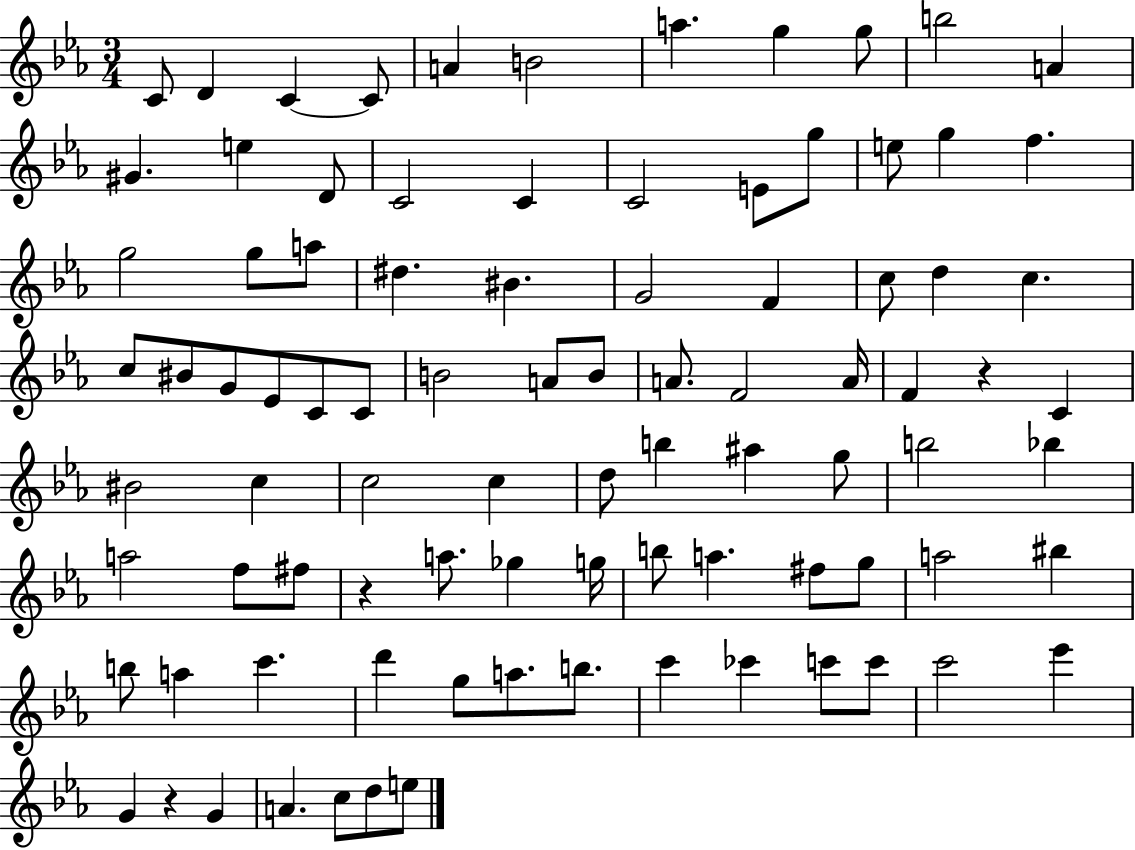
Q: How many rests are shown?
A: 3